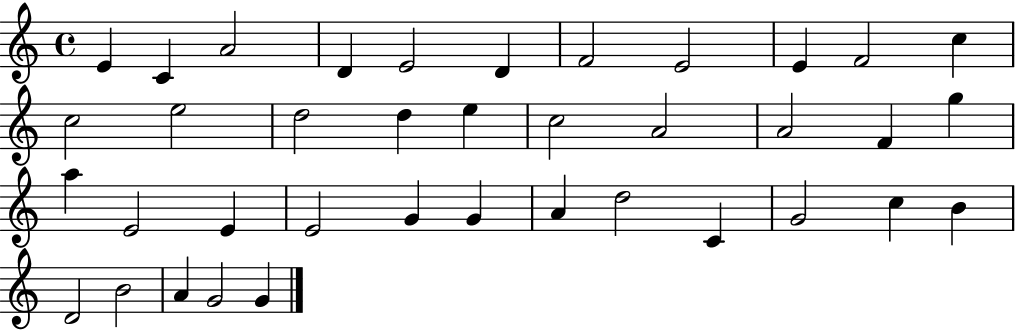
{
  \clef treble
  \time 4/4
  \defaultTimeSignature
  \key c \major
  e'4 c'4 a'2 | d'4 e'2 d'4 | f'2 e'2 | e'4 f'2 c''4 | \break c''2 e''2 | d''2 d''4 e''4 | c''2 a'2 | a'2 f'4 g''4 | \break a''4 e'2 e'4 | e'2 g'4 g'4 | a'4 d''2 c'4 | g'2 c''4 b'4 | \break d'2 b'2 | a'4 g'2 g'4 | \bar "|."
}